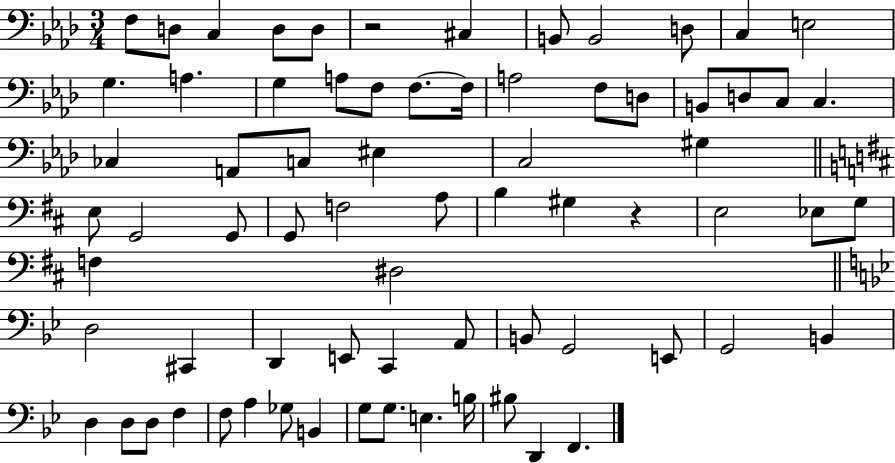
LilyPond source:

{
  \clef bass
  \numericTimeSignature
  \time 3/4
  \key aes \major
  f8 d8 c4 d8 d8 | r2 cis4 | b,8 b,2 d8 | c4 e2 | \break g4. a4. | g4 a8 f8 f8.~ f16 | a2 f8 d8 | b,8 d8 c8 c4. | \break ces4 a,8 c8 eis4 | c2 gis4 | \bar "||" \break \key d \major e8 g,2 g,8 | g,8 f2 a8 | b4 gis4 r4 | e2 ees8 g8 | \break f4 dis2 | \bar "||" \break \key bes \major d2 cis,4 | d,4 e,8 c,4 a,8 | b,8 g,2 e,8 | g,2 b,4 | \break d4 d8 d8 f4 | f8 a4 ges8 b,4 | g8 g8. e4. b16 | bis8 d,4 f,4. | \break \bar "|."
}